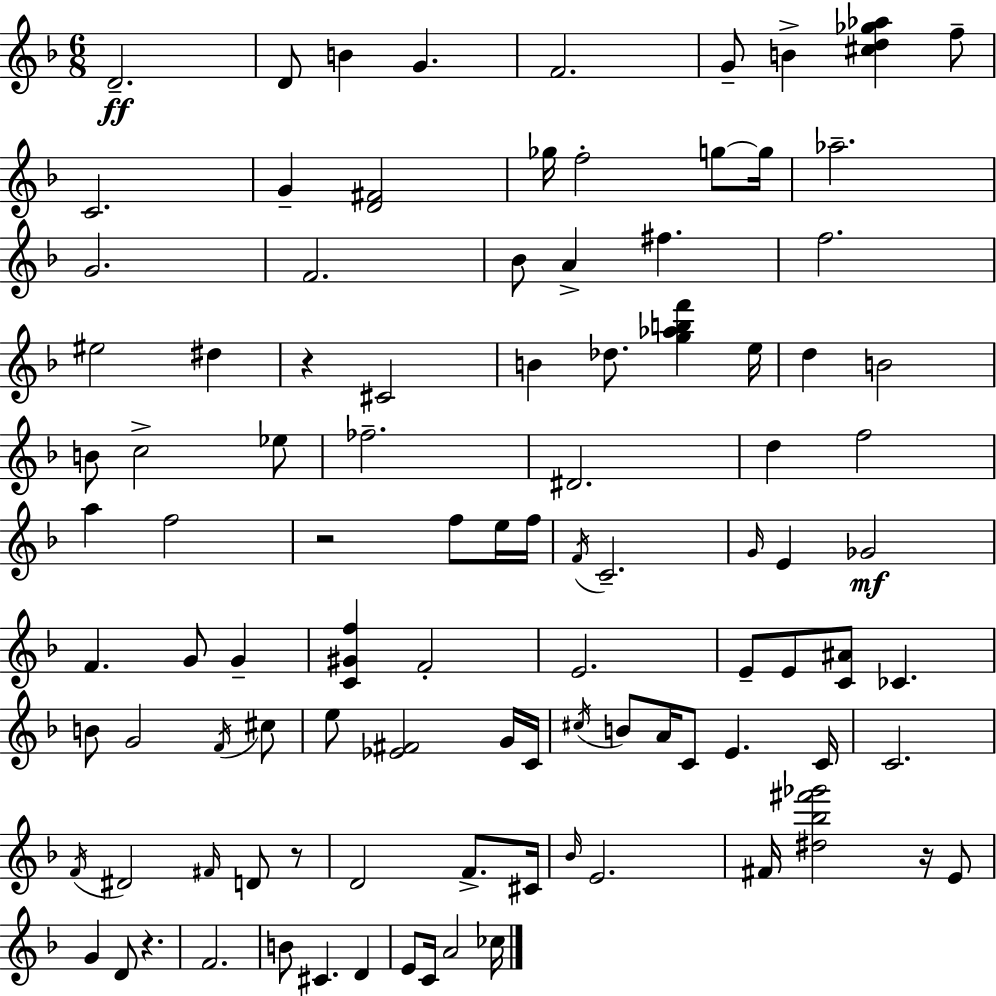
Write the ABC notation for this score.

X:1
T:
M:6/8
L:1/8
K:F
!ff!!tenuto!D6 | D =B2 G3 | F6 | !tenuto!G !accent!=B2 [^cd_g_a]2 !tenuto!f |
C6 | !tenuto!G2 [D^F]4 | _g/2 .f4 =g- =g/2 | !tenuto!_a6 |
G6 | F6 | B !accent!A2 ^f3 | f6 |
^e4 ^d2 | z2 ^C4 | =B2 _d3/2 [g_a=bf']2 e/2 | d2 =B4 |
=B !accent!c4 _e | !tenuto!_f6 | ^D6 | d2 f4 |
a2 f4 | z4 f e/2 f/2 | {/F/2} !tenuto!C6 | {G/2} E2 !mf!_G4 |
F3 G !tenuto!G2 | [C^Gf]2 .F4 | E6 | !tenuto!E E [C^A] _C3 |
=B G4 {/F/2} ^c | e [_E^F]4 G/2 C/2 | {/^c/2} =B A/2 =C E3 =C/2 | C6 |
{/F/2} ^D4 {^F/2} =D z | D4 !accent!F3/2 ^C/2 | {B/2} E6 | ^F/2 [^db^f'_g']4 z/2 E |
G2 D z3 | F6 | =B ^C3 D2 | E C/2 A4 _c/2 |]